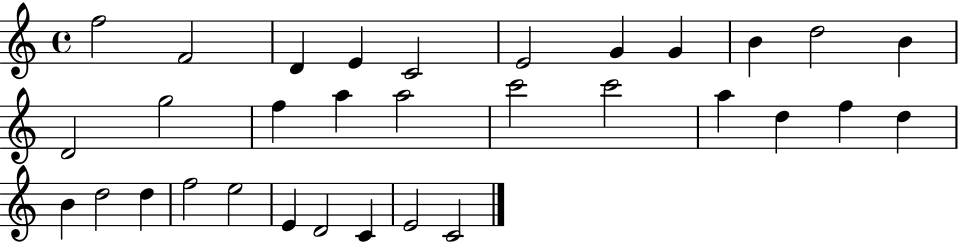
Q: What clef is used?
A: treble